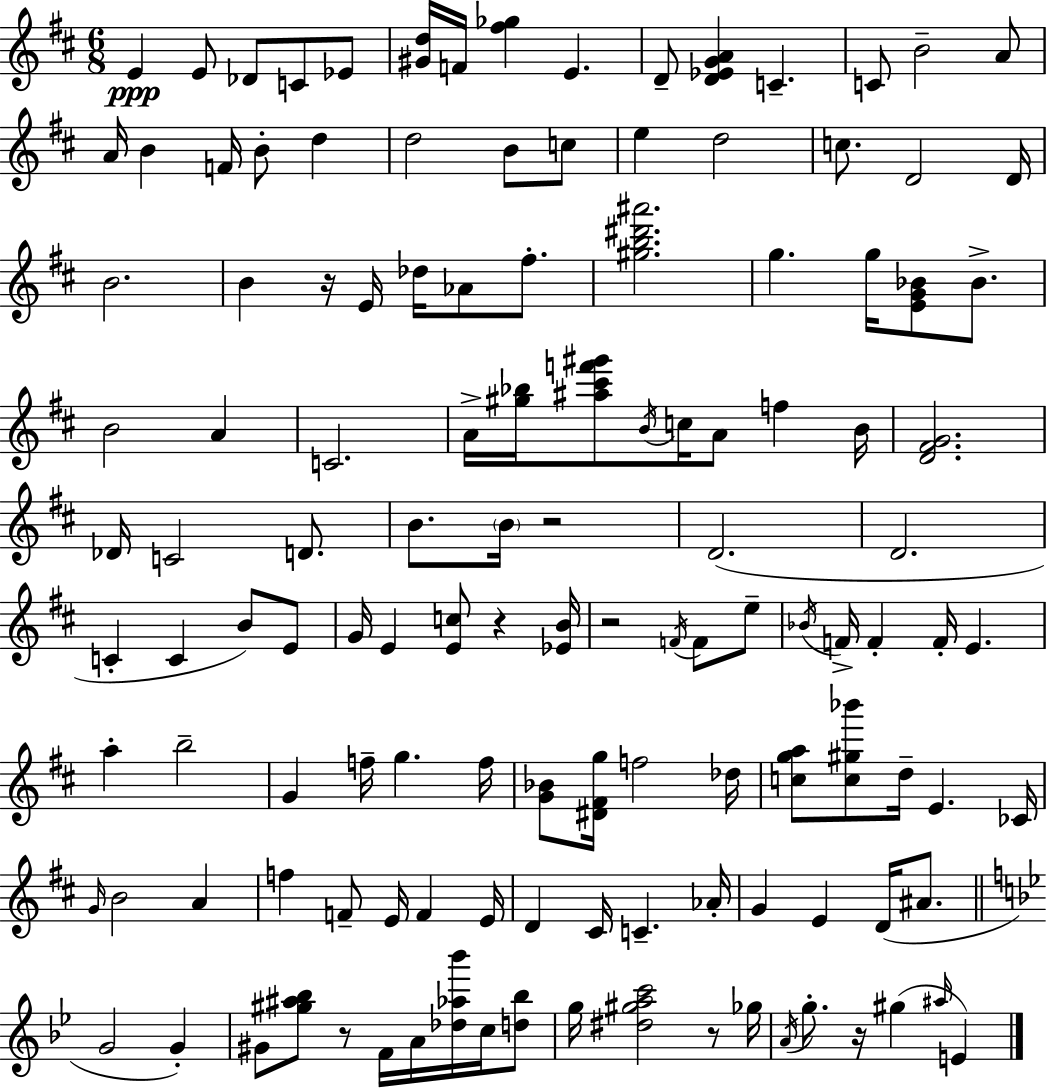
E4/q E4/e Db4/e C4/e Eb4/e [G#4,D5]/s F4/s [F#5,Gb5]/q E4/q. D4/e [D4,Eb4,G4,A4]/q C4/q. C4/e B4/h A4/e A4/s B4/q F4/s B4/e D5/q D5/h B4/e C5/e E5/q D5/h C5/e. D4/h D4/s B4/h. B4/q R/s E4/s Db5/s Ab4/e F#5/e. [G#5,B5,D#6,A#6]/h. G5/q. G5/s [E4,G4,Bb4]/e Bb4/e. B4/h A4/q C4/h. A4/s [G#5,Bb5]/s [A#5,C#6,F6,G#6]/e {B4/s} C5/s A4/e F5/q B4/s [D4,F#4,G4]/h. Db4/s C4/h D4/e. B4/e. B4/s R/h D4/h. D4/h. C4/q C4/q B4/e E4/e G4/s E4/q [E4,C5]/e R/q [Eb4,B4]/s R/h {F4/s} F4/e E5/e {Bb4/s} F4/s F4/q F4/s E4/q. A5/q B5/h G4/q F5/s G5/q. F5/s [G4,Bb4]/e [D#4,F#4,G5]/s F5/h Db5/s [C5,G5,A5]/e [C5,G#5,Bb6]/e D5/s E4/q. Cb4/s {G4/s} B4/h A4/q F5/q F4/e E4/s F4/q E4/s D4/q C#4/s C4/q. Ab4/s G4/q E4/q D4/s A#4/e. G4/h G4/q G#4/e [G#5,A#5,Bb5]/e R/e F4/s A4/s [Db5,Ab5,Bb6]/s C5/s [D5,Bb5]/e G5/s [D#5,G#5,A5,C6]/h R/e Gb5/s {A4/s} G5/e. R/s G#5/q {A#5/s} E4/q